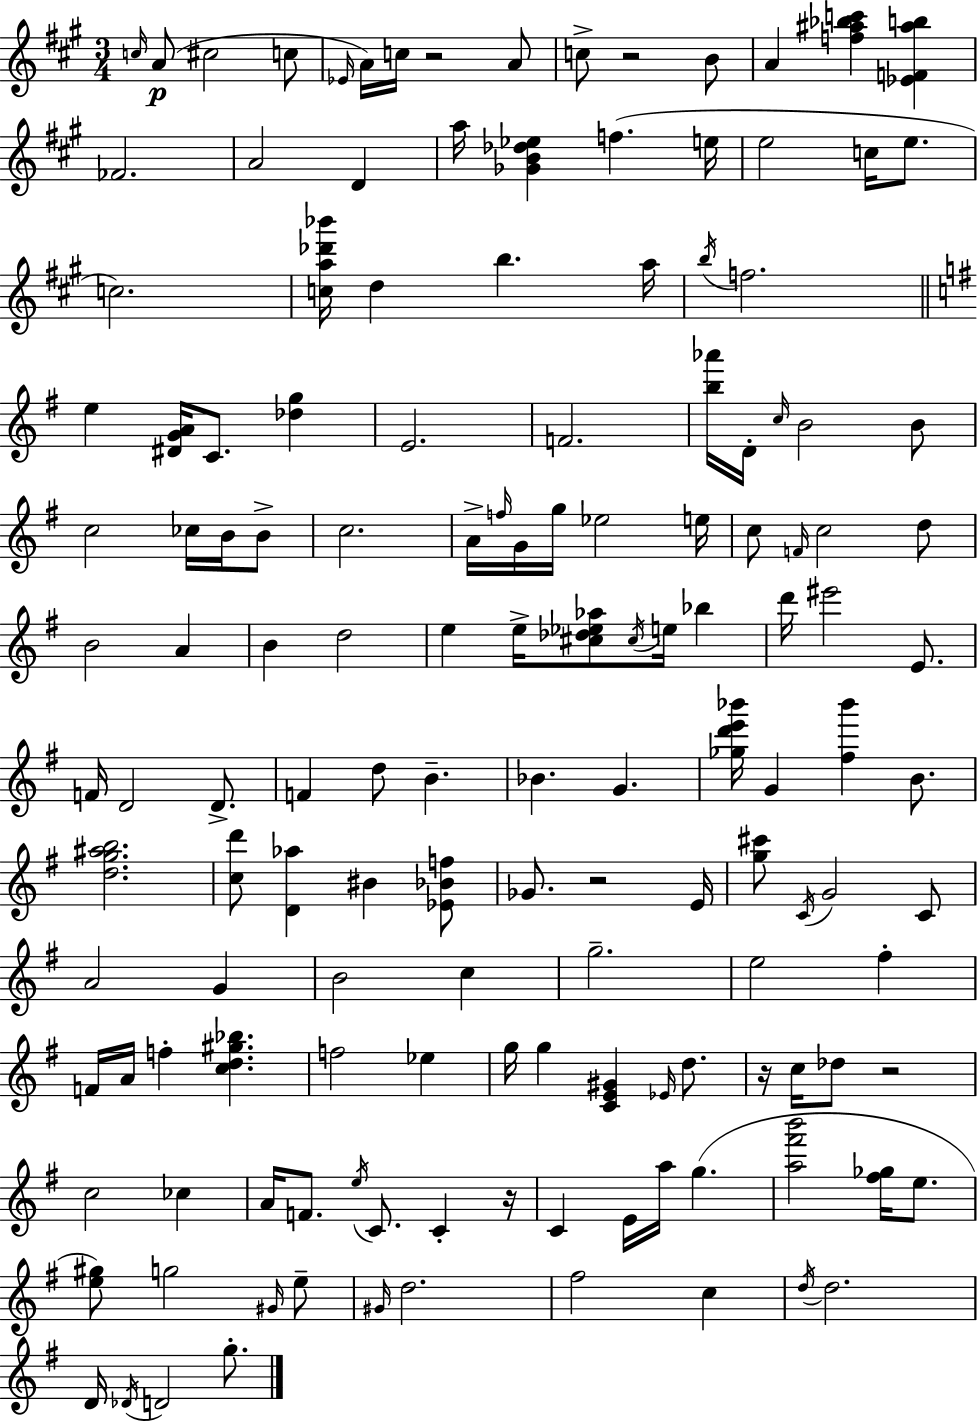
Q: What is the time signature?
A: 3/4